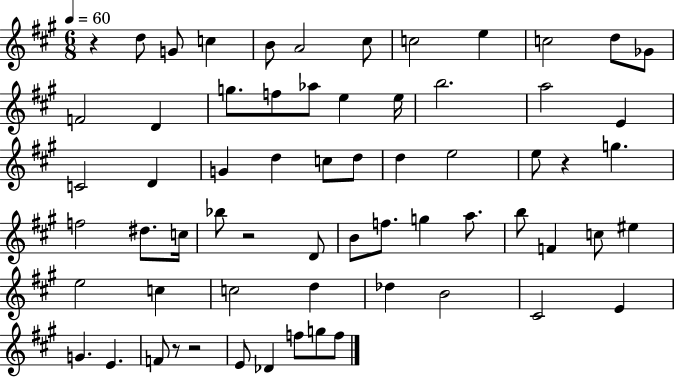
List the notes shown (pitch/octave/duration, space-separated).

R/q D5/e G4/e C5/q B4/e A4/h C#5/e C5/h E5/q C5/h D5/e Gb4/e F4/h D4/q G5/e. F5/e Ab5/e E5/q E5/s B5/h. A5/h E4/q C4/h D4/q G4/q D5/q C5/e D5/e D5/q E5/h E5/e R/q G5/q. F5/h D#5/e. C5/s Bb5/e R/h D4/e B4/e F5/e. G5/q A5/e. B5/e F4/q C5/e E#5/q E5/h C5/q C5/h D5/q Db5/q B4/h C#4/h E4/q G4/q. E4/q. F4/e R/e R/h E4/e Db4/q F5/e G5/e F5/e